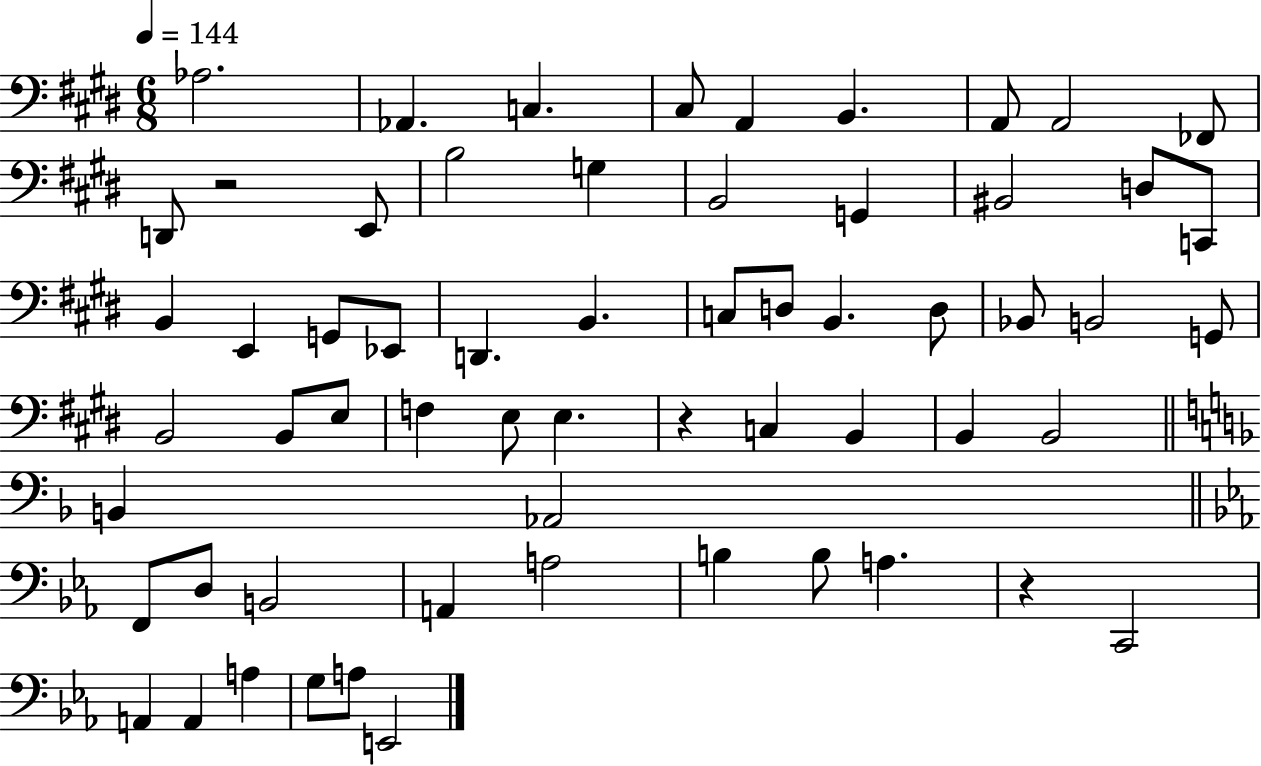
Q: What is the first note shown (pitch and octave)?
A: Ab3